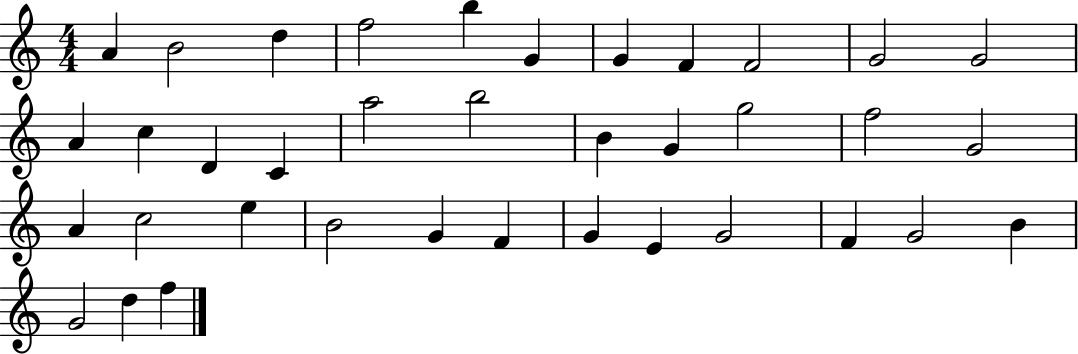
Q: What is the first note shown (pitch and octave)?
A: A4